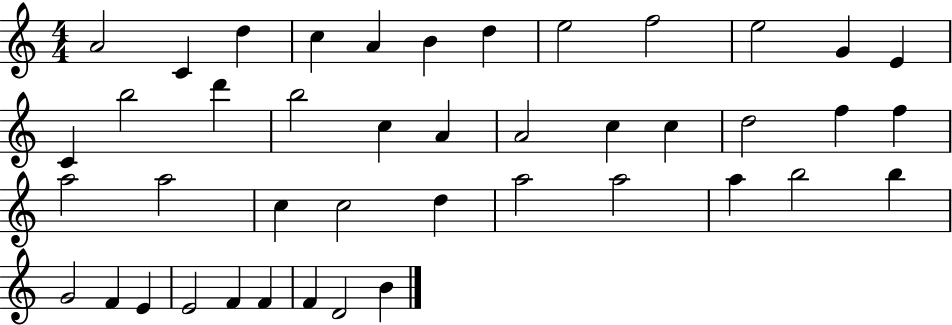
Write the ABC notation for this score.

X:1
T:
M:4/4
L:1/8
K:C
A4 C2 d2 | c2 A2 B2 d2 | e4 f4 | e4 G2 E2 |
C2 b4 d'2 | b4 c2 A2 | A4 c2 c2 | d4 f2 f2 |
a4 a4 | c2 c4 d2 | a4 a4 | a2 b4 b2 |
G4 F2 E2 | E4 F2 F2 | F2 D4 B2 |]